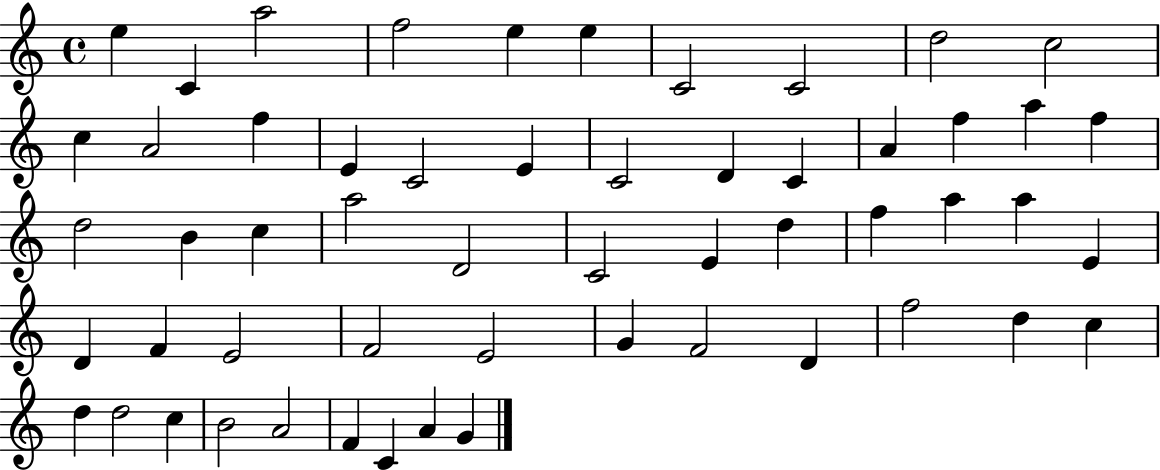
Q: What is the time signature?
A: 4/4